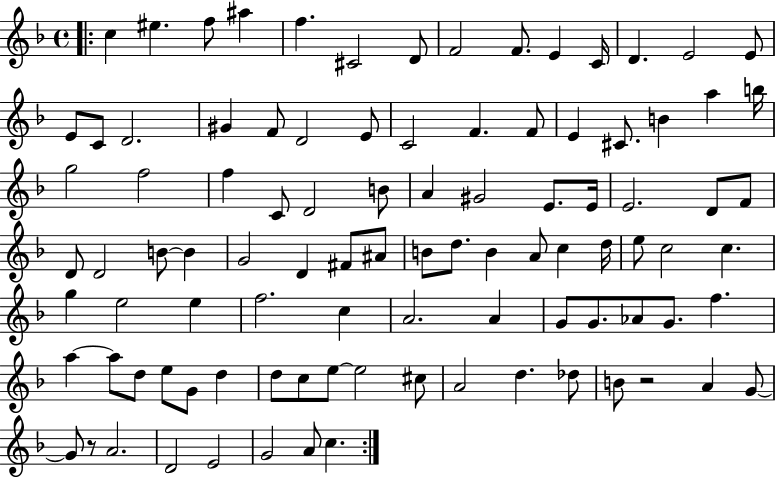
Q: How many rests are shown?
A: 2